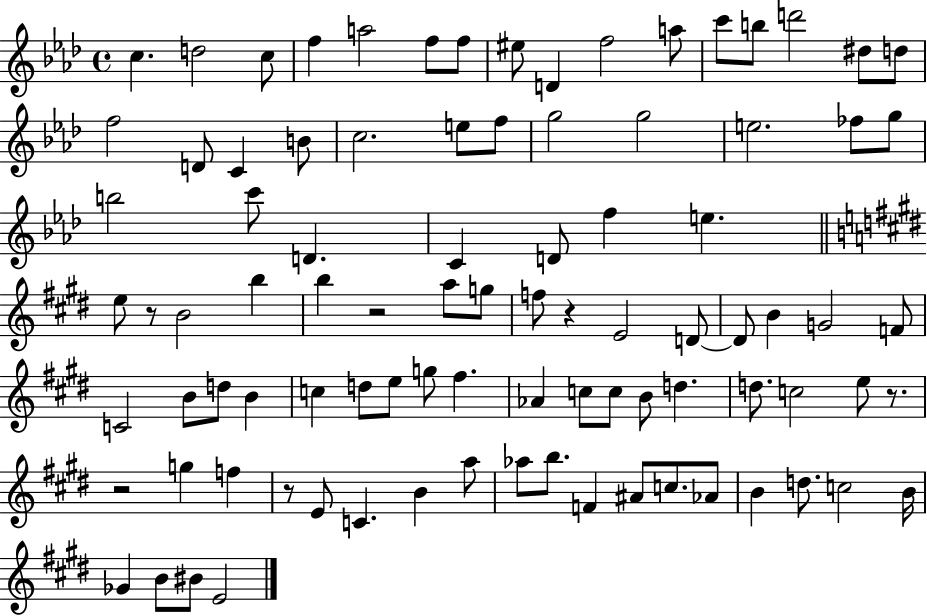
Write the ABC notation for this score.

X:1
T:
M:C
L:1/8
K:Ab
c3 =d4 c | f2 =a4 f f | ^e =D2 f4 =a | c' =b =d'4 ^d =d |
f4 =D C2 =B | c6 =e f | g4 g4 | =e6 _f g |
=b4 c' =D3 | C2 =D f2 =e3 ||
K:E
e z B4 b2 | b2 z4 a =g | =f z2 E4 =D- | =D B2 =G4 =F |
=C4 B =d B2 | =c2 =d e =g f3 | _A2 =c =c B =d3 | =d3/2 =c4 e z3/2 |
z4 =g2 =f2 | z E =C3 B2 a | _a b3/2 =F2 ^A =c3/2 _A | B2 =d3/2 =c4 B/2 |
_G2 B ^B E4 |]